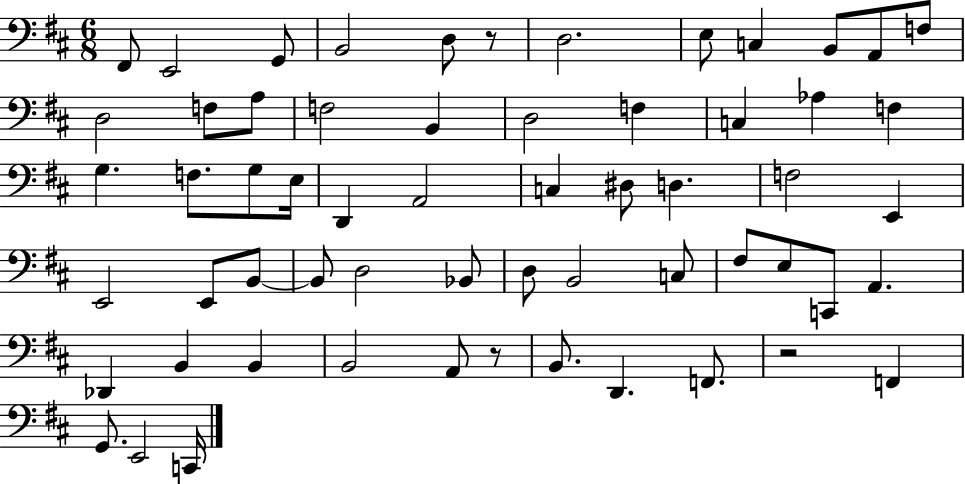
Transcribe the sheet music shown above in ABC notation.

X:1
T:
M:6/8
L:1/8
K:D clef=bass
F,, E,,4 G,, | B,,4 D, z | D,6 | E, =C,2 B,, A,, =F, |
D,4 =F, A, | =F,4 B,,2 | D,4 =F,2 | =C,2 _A,2 =F,2 |
G,3 =F,3/2 G, E,/2 | D,,2 A,,4 | =C,2 ^D, =D,3 | =F,4 E,,2 |
E,,4 E,, B,,- | B,, D,4 _B,, | D, B,,4 =C, | F, E, =C,, A,,3 |
_D,,2 B,,2 B,,2 | B,,4 A,, z | B,,3/2 D,,3 =F,,3/2 | z4 =F,,2 |
G,,3/2 E,,4 =C,,/2 |]